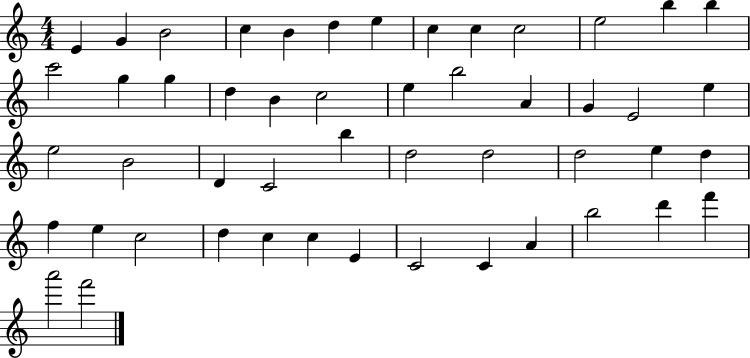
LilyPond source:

{
  \clef treble
  \numericTimeSignature
  \time 4/4
  \key c \major
  e'4 g'4 b'2 | c''4 b'4 d''4 e''4 | c''4 c''4 c''2 | e''2 b''4 b''4 | \break c'''2 g''4 g''4 | d''4 b'4 c''2 | e''4 b''2 a'4 | g'4 e'2 e''4 | \break e''2 b'2 | d'4 c'2 b''4 | d''2 d''2 | d''2 e''4 d''4 | \break f''4 e''4 c''2 | d''4 c''4 c''4 e'4 | c'2 c'4 a'4 | b''2 d'''4 f'''4 | \break a'''2 f'''2 | \bar "|."
}